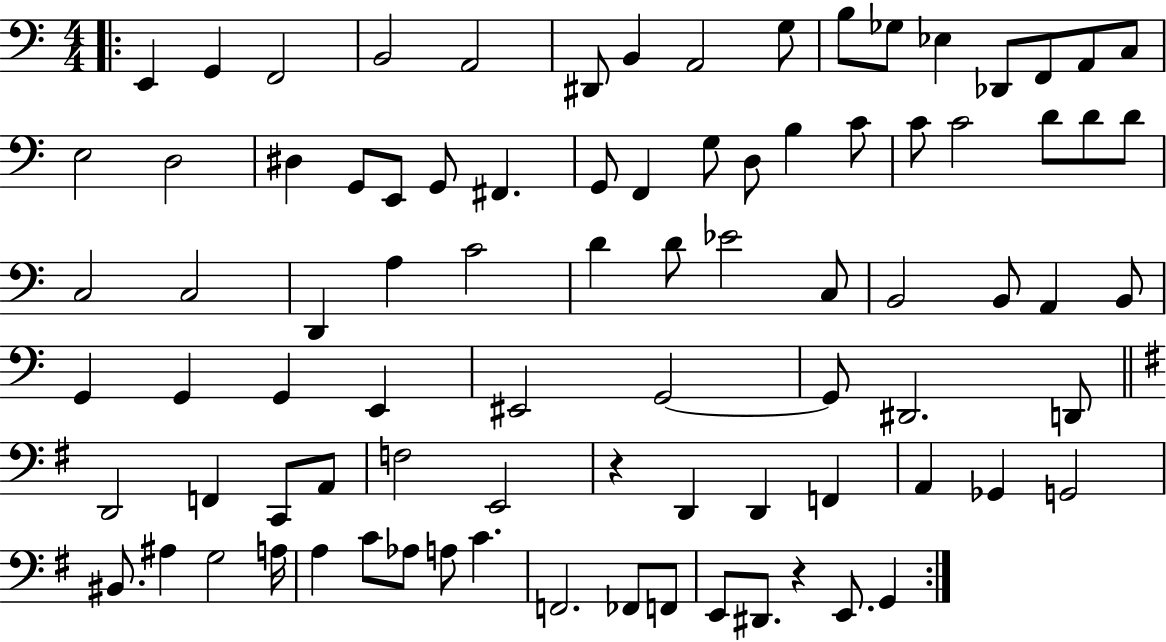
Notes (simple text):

E2/q G2/q F2/h B2/h A2/h D#2/e B2/q A2/h G3/e B3/e Gb3/e Eb3/q Db2/e F2/e A2/e C3/e E3/h D3/h D#3/q G2/e E2/e G2/e F#2/q. G2/e F2/q G3/e D3/e B3/q C4/e C4/e C4/h D4/e D4/e D4/e C3/h C3/h D2/q A3/q C4/h D4/q D4/e Eb4/h C3/e B2/h B2/e A2/q B2/e G2/q G2/q G2/q E2/q E#2/h G2/h G2/e D#2/h. D2/e D2/h F2/q C2/e A2/e F3/h E2/h R/q D2/q D2/q F2/q A2/q Gb2/q G2/h B#2/e. A#3/q G3/h A3/s A3/q C4/e Ab3/e A3/e C4/q. F2/h. Fb2/e F2/e E2/e D#2/e. R/q E2/e. G2/q